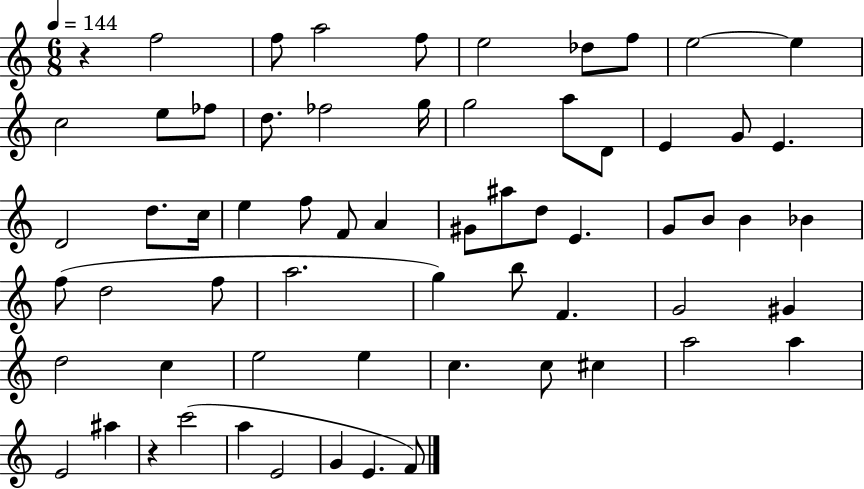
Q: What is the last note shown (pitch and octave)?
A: F4